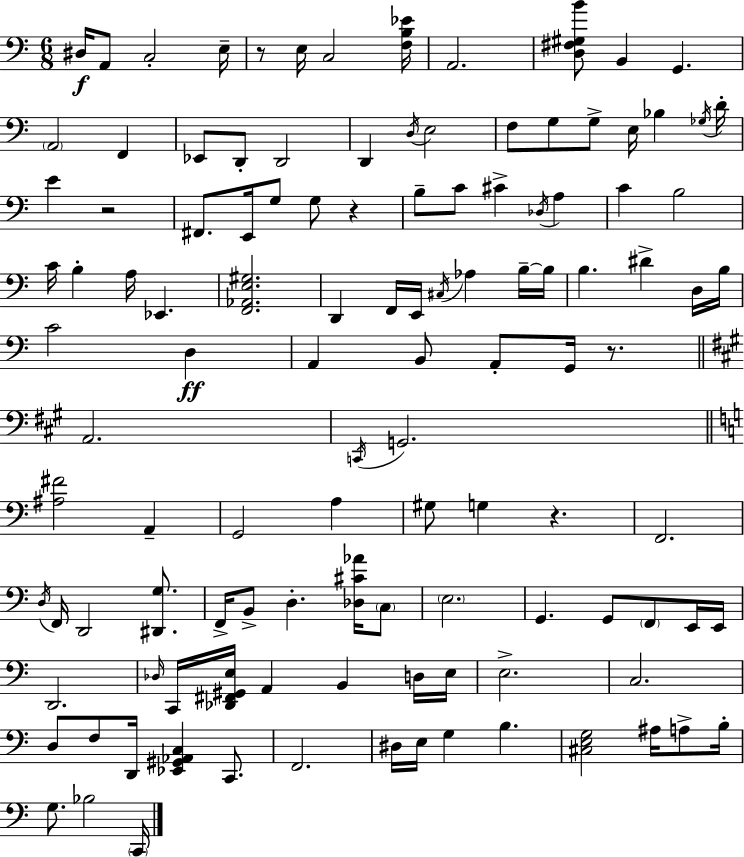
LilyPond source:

{
  \clef bass
  \numericTimeSignature
  \time 6/8
  \key a \minor
  dis16\f a,8 c2-. e16-- | r8 e16 c2 <f b ees'>16 | a,2. | <d fis gis b'>8 b,4 g,4. | \break \parenthesize a,2 f,4 | ees,8 d,8-. d,2 | d,4 \acciaccatura { d16 } e2 | f8 g8 g8-> e16 bes4 \acciaccatura { ges16 } d'16-. | \break e'4 r2 | fis,8. e,16 g8 g8 r4 | b8-- c'8 cis'4-> \acciaccatura { des16 } a4 | c'4 b2 | \break c'16 b4-. a16 ees,4. | <f, aes, e gis>2. | d,4 f,16 e,16 \acciaccatura { cis16 } aes4 b16--~ b16 | b4. dis'4-> d16 b16 | \break c'2 d4\ff | a,4 b,8 a,8-. g,16 r8. | \bar "||" \break \key a \major a,2. | \acciaccatura { c,16 } g,2. | \bar "||" \break \key c \major <ais fis'>2 a,4-- | g,2 a4 | gis8 g4 r4. | f,2. | \break \acciaccatura { d16 } f,16 d,2 <dis, g>8. | f,16-> b,8-> d4.-. <des cis' aes'>16 \parenthesize c8 | \parenthesize e2. | g,4. g,8 \parenthesize f,8 e,16 e,16 | \break d,2. | \grace { des16 } c,16 <des, fis, gis, e>16 a,4 b,4 d16 e16 | e2.-> | c2. | \break d8 f8 d,16 <ees, gis, aes, c>4 c,8. | f,2. | dis16 e16 g4 b4. | <cis e g>2 ais16 a8-> b16-. | \break g8. bes2 \parenthesize c,16 | \bar "|."
}